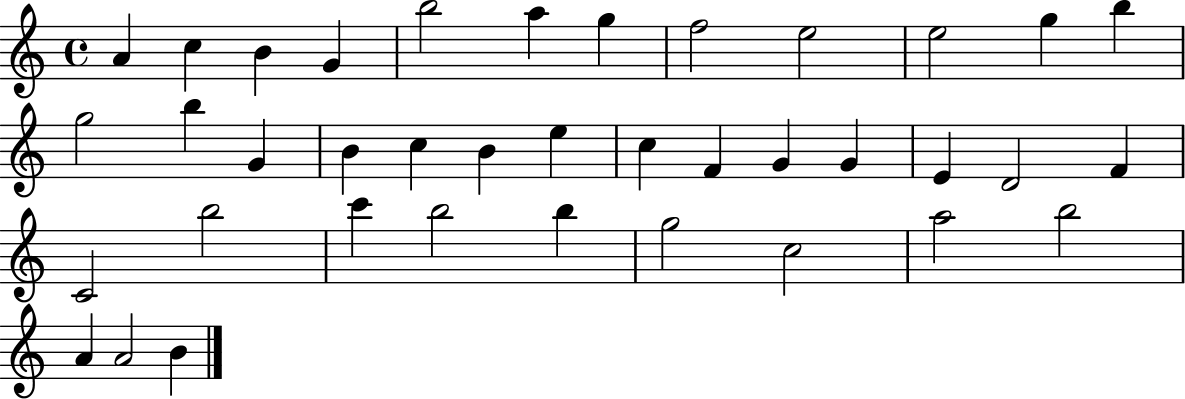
{
  \clef treble
  \time 4/4
  \defaultTimeSignature
  \key c \major
  a'4 c''4 b'4 g'4 | b''2 a''4 g''4 | f''2 e''2 | e''2 g''4 b''4 | \break g''2 b''4 g'4 | b'4 c''4 b'4 e''4 | c''4 f'4 g'4 g'4 | e'4 d'2 f'4 | \break c'2 b''2 | c'''4 b''2 b''4 | g''2 c''2 | a''2 b''2 | \break a'4 a'2 b'4 | \bar "|."
}